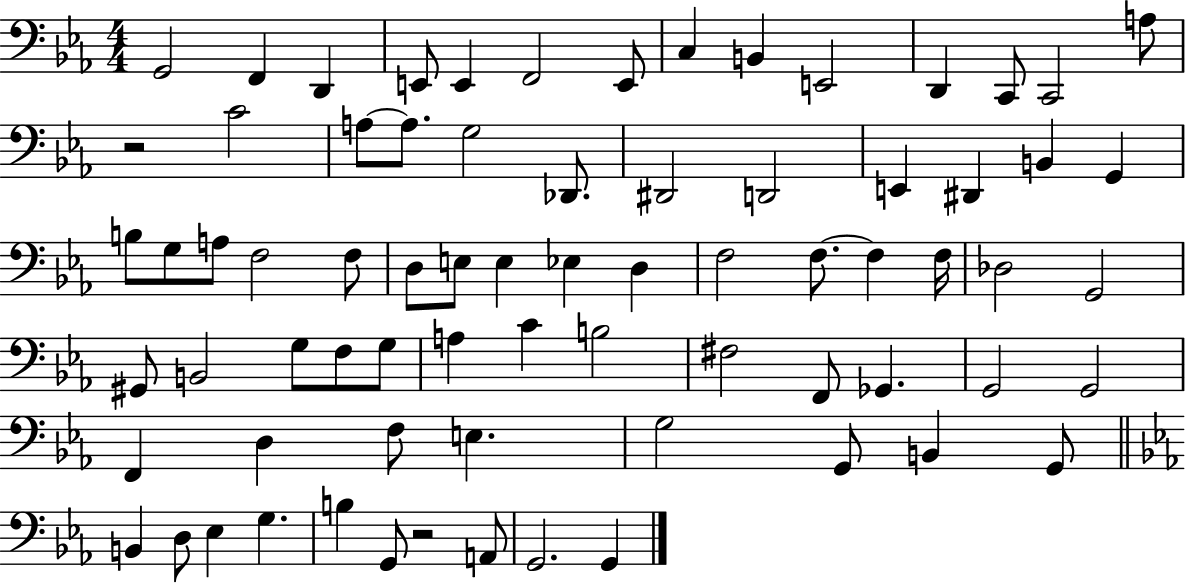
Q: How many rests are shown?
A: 2